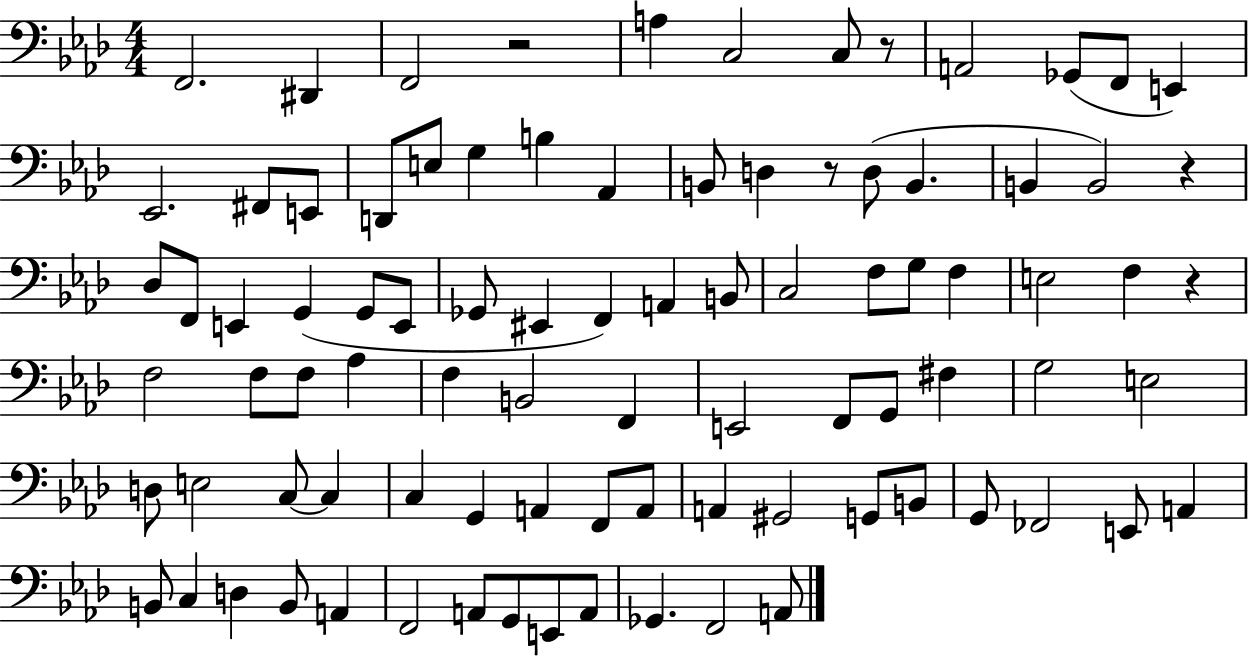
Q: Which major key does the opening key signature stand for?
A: Ab major